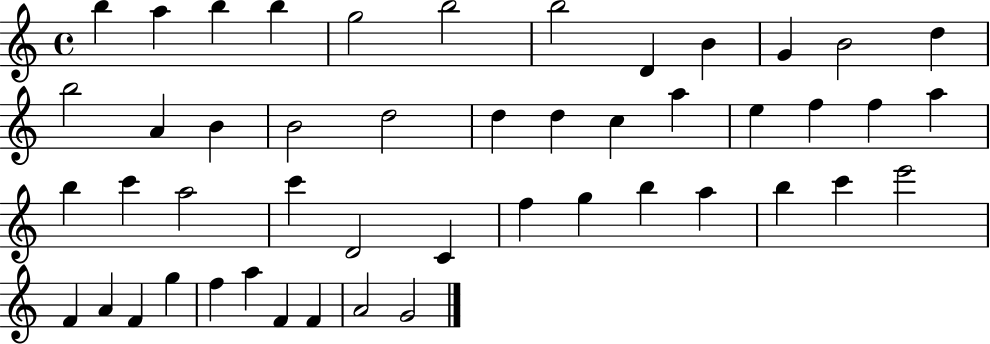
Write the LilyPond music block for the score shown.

{
  \clef treble
  \time 4/4
  \defaultTimeSignature
  \key c \major
  b''4 a''4 b''4 b''4 | g''2 b''2 | b''2 d'4 b'4 | g'4 b'2 d''4 | \break b''2 a'4 b'4 | b'2 d''2 | d''4 d''4 c''4 a''4 | e''4 f''4 f''4 a''4 | \break b''4 c'''4 a''2 | c'''4 d'2 c'4 | f''4 g''4 b''4 a''4 | b''4 c'''4 e'''2 | \break f'4 a'4 f'4 g''4 | f''4 a''4 f'4 f'4 | a'2 g'2 | \bar "|."
}